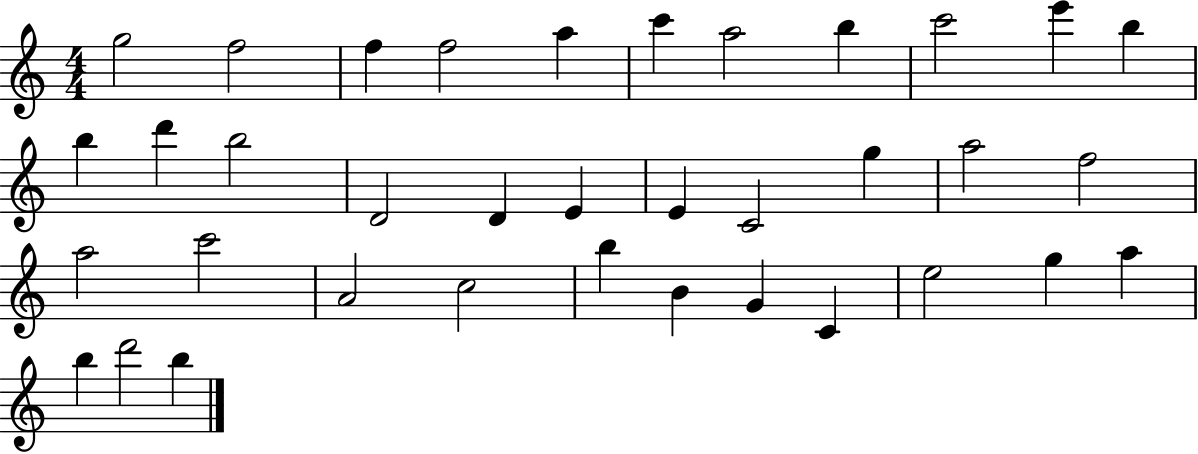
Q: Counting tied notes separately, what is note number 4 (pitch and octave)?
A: F5